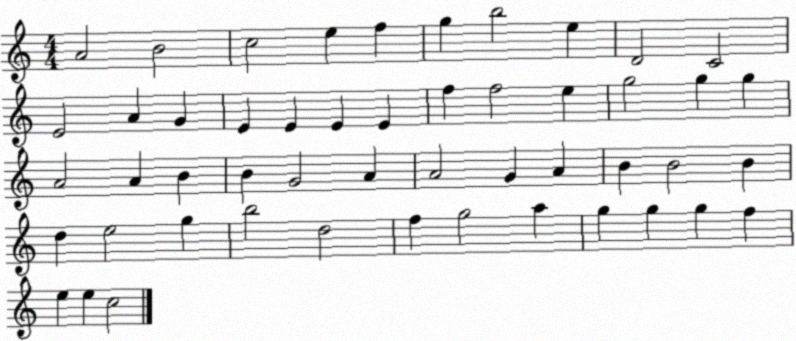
X:1
T:
M:4/4
L:1/8
K:C
A4 B4 | c4 e2 f2 | g2 b4 e2 | D4 C4 |
E4 A2 G2 | E2 E2 E2 E2 | f2 f4 e2 | g4 g2 g2 |
A4 A2 B2 | B2 G4 A2 | A4 G2 A2 | B2 B4 B2 |
d2 e4 g2 | b4 d4 | f2 g4 a2 | g2 g2 g2 f2 |
e2 e2 c4 |]